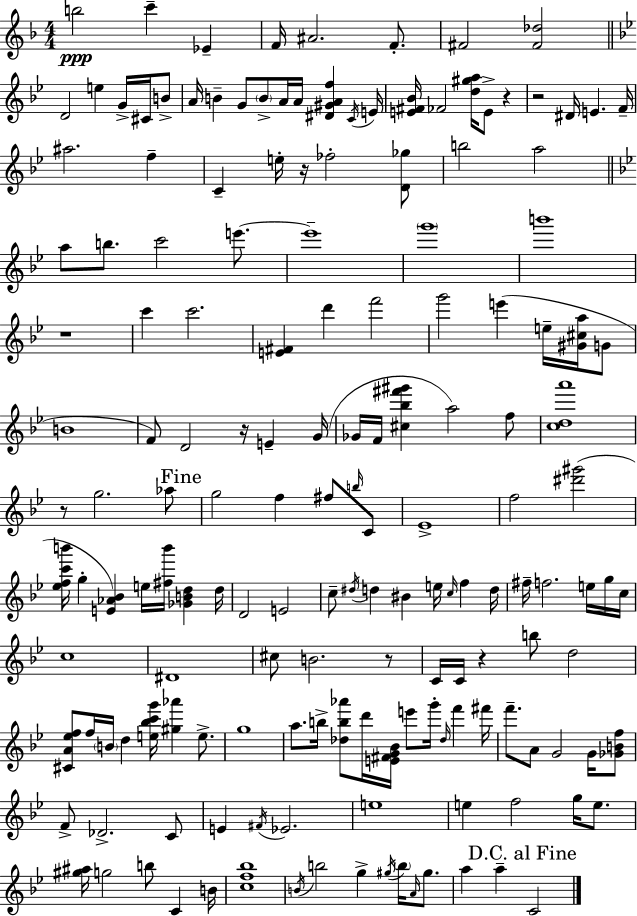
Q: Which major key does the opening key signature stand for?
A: F major